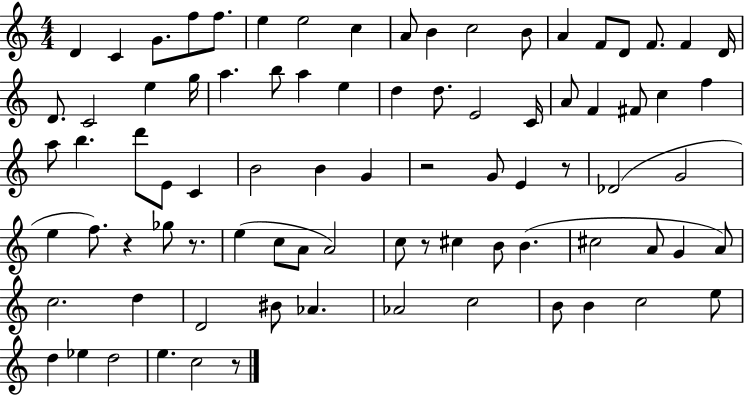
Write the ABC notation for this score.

X:1
T:
M:4/4
L:1/8
K:C
D2 C2 G3/2 f f3/2 | e2 e4 c2 | A B2 c4 B | A2 F D F3/2 F2 D/2 |
D3/2 C4 e2 g/2 | a3 b a2 e2 | d2 d3/2 E4 C/2 | A F2 ^F c2 =f2 |
a b3 d' E C2 | B4 B2 G2 | z4 G E2 z | (_D4 G4 |
e2 f3/2) z2 _g z3/2 | (e2 c A A4) | c z ^c2 B (B3 | ^c4 A G2 A) |
c6 d2 | D4 ^B _A3 | _A4 c4 | B B2 c4 e |
d2 _e2 d4 | e3 c4 z |]